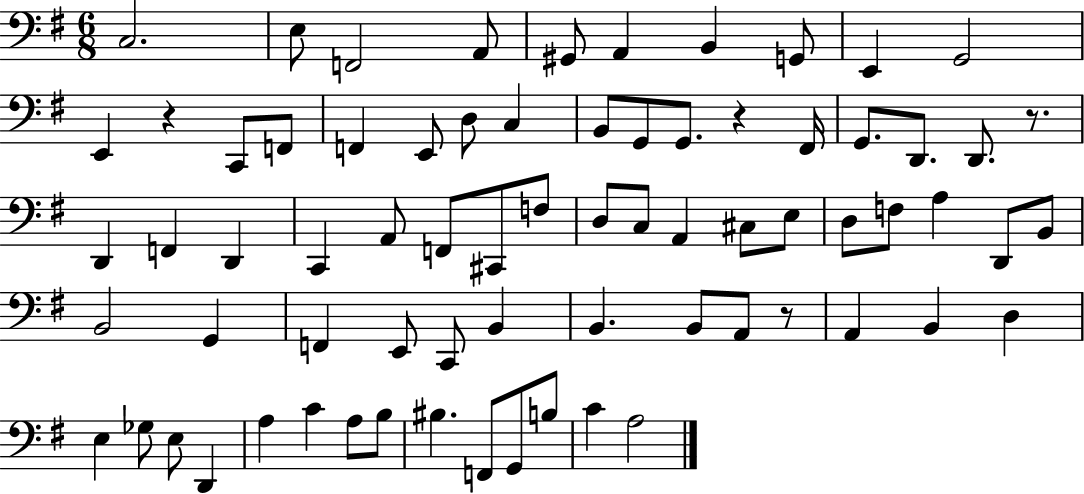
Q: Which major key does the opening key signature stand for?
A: G major